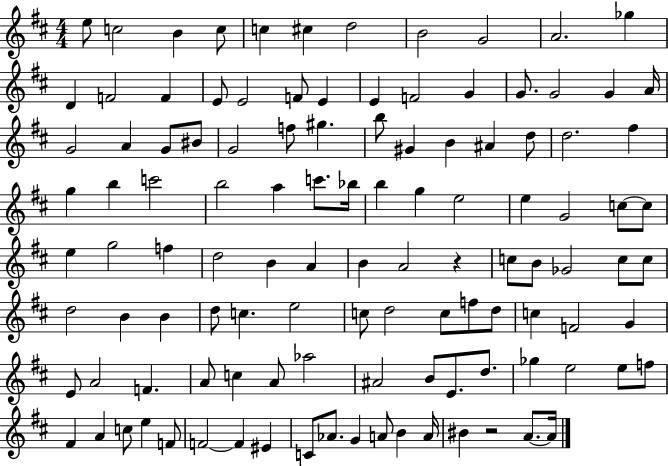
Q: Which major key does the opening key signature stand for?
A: D major